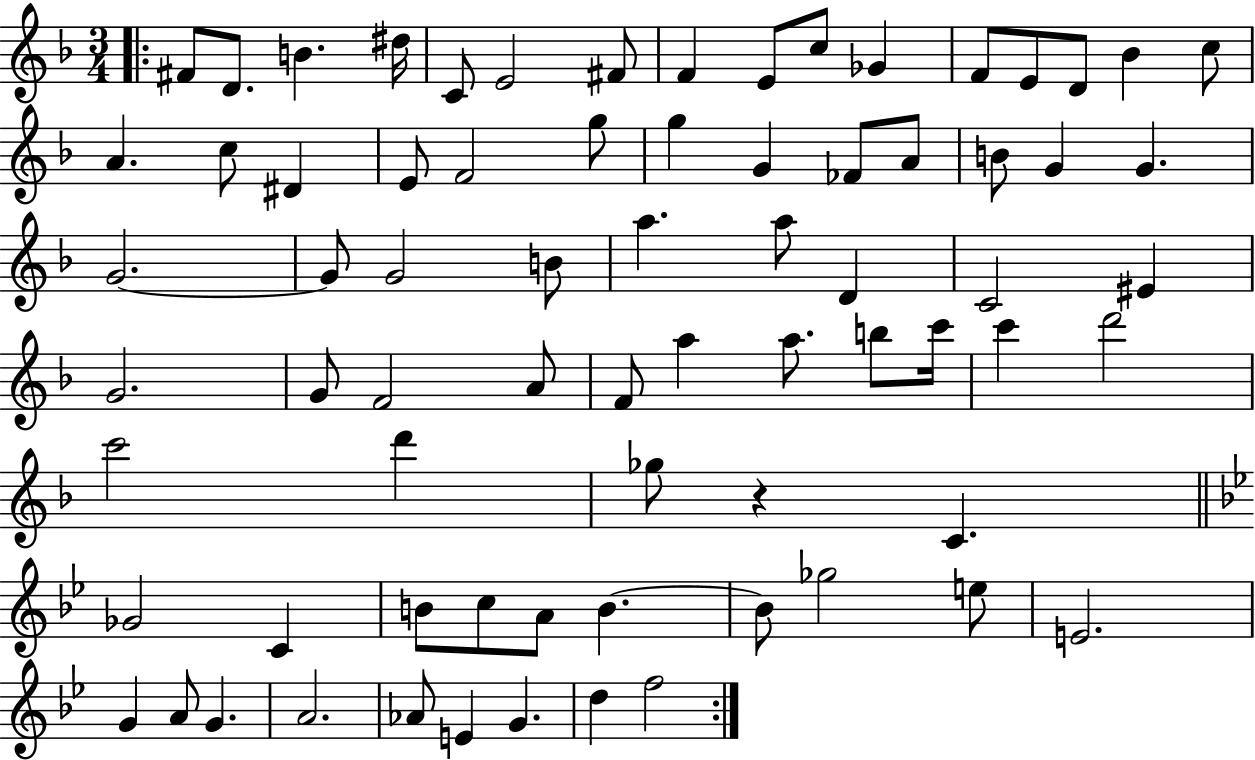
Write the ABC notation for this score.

X:1
T:
M:3/4
L:1/8
K:F
|: ^F D3/2 =B3 ^d/2 | C E4 ^F | F2 E c _G2 | F E D B2 c |
A3 c ^D2 | E F4 g | g2 G2 _F A | =B G2 G3 |
G6- | G G4 =B | a3 a D2 | C4 ^E2 |
G6 | G F4 A | F a2 a3/2 =b c'/2 | c'2 d'4 |
c'4 d'2 | _g z2 C3 ||
K:Gm
_G4 C2 | =B c A =B3- | =B _g4 =e | =E6 |
G2 A G3 | A6 | _A =E2 G3 | d2 f4 :|